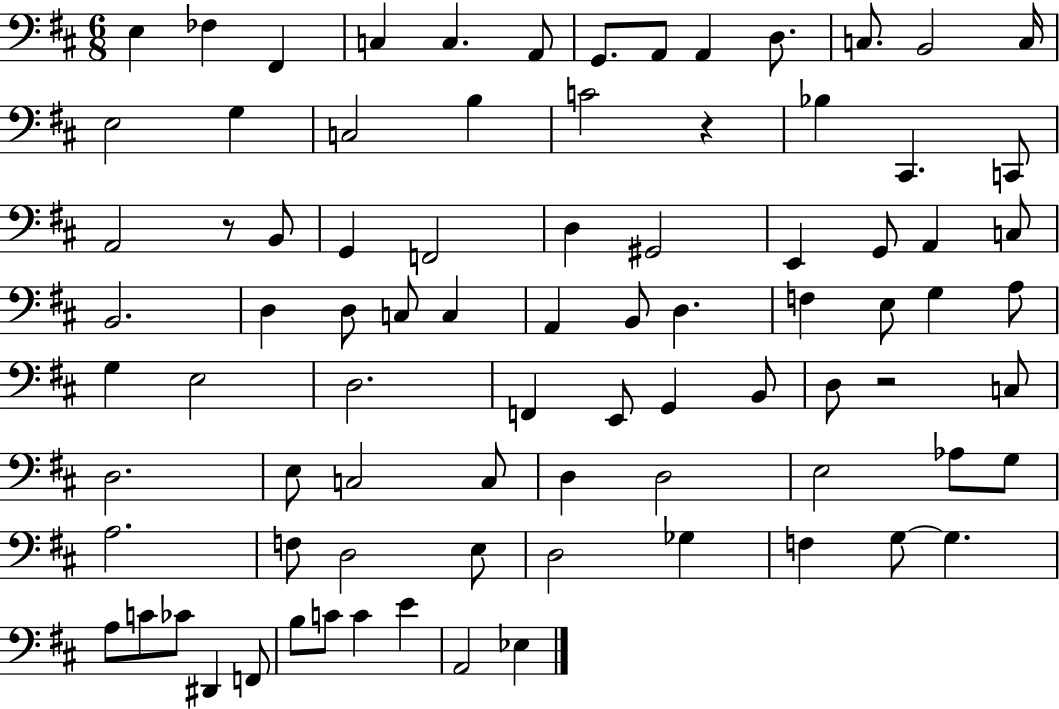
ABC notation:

X:1
T:
M:6/8
L:1/8
K:D clef=bass
E,2 _F,2 ^F,,2 | =C,2 =C,3 A,, | G,,3/2 A,, A,,2 D,3/2 | =C,3/2 B,,4 =C,/2 |
E,4 G,2 | =C,4 B,2 | =C4 z2 | _B,2 C,,3 =C,, |
A,,4 z B,, | G,,2 =F,,4 | D,2 ^G,,4 | E,,2 G,, A,,2 =C, |
B,,6 | D,2 D, =C, =C,2 | A,,2 B,, D,3 | =F,2 E, G,2 A, |
G,2 E,4 | D,6 | =F,,2 E,, G,,2 B,, | D, z4 =C, |
D,6 | E, =C,4 =C, | D,2 D,4 | E,4 _A, G, |
A,6 | =F, D,4 E, | D,4 _G,2 | =F,2 G,- G,3 |
A, =C _C ^D,,2 =F,, | B, =C =C2 E2 | A,,4 _E,2 |]